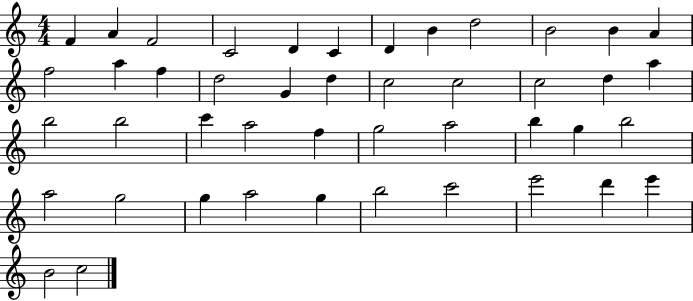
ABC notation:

X:1
T:
M:4/4
L:1/8
K:C
F2 A2 F4 | C4 D2 C2 | D2 B2 d4 | B4 B2 A2 |
f4 a2 f2 | d4 G2 d2 | c4 c4 | c4 d2 a2 |
b4 b4 | c'2 a4 f2 | g4 a4 | b2 g2 b4 |
a4 g4 | g2 a4 g2 | b4 c'4 | e'4 d'2 e'2 |
B4 c4 |]